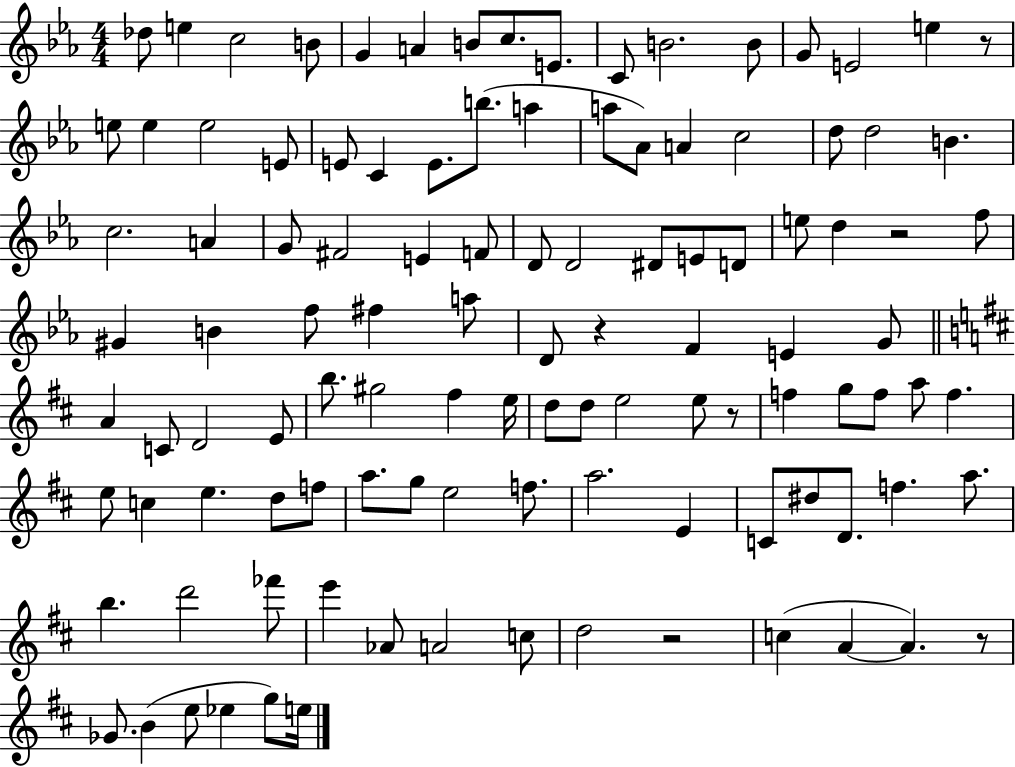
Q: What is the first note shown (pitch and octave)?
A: Db5